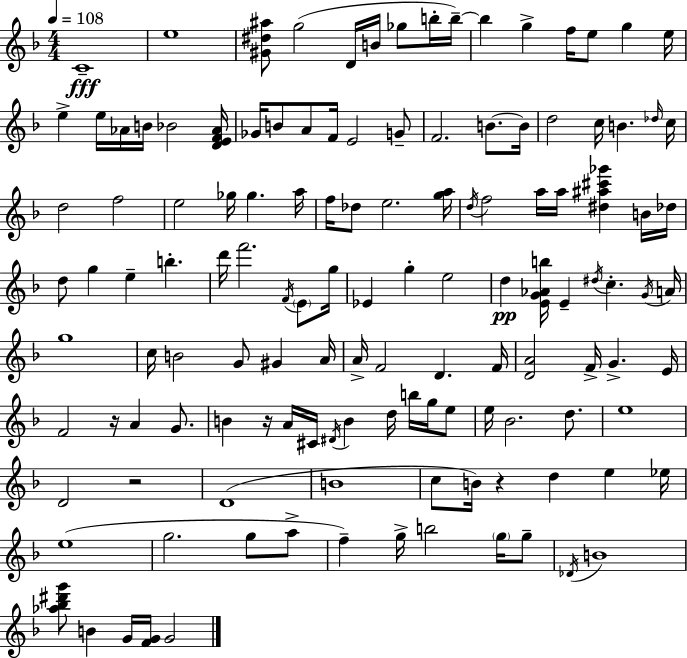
X:1
T:
M:4/4
L:1/8
Q:1/4=108
K:Dm
!fff!!tenuto!C8 | e8 | [^G^d^a] (=g4 =D/2 =B/2 _g .=b/2 !tenuto!=b/2-) | =b2 !accent!g2 f/2 e g2 e/2 |
!accent!e2 e/2 _A/2 =B/2 _B4 [DEF_A]/2 | _G/2 =B A F/2 E4 !tenuto!=G | F6 =B3/2- =B/2 | d4 c/2 =B3 {_d/2} c/2 |
d4 f4 | e4 _g/2 _g3 a/2 | f/2 _d e6 [ga]/2 | {/d/2} f4 a/2 a/2 [^d^a^c'_g']2 =B/2 _d/2 |
d g2 !tenuto!e2 .=b3 | d'/2 f'6 {/F/2} E g/2 | _E2 .g2 =e4 | !pp!d2 [EG_A=b]/2 !tenuto!E2 {/^d/2} .c3 {/G/2} =A/2 |
g8 | c/2 =B4 G ^G2 A/2 | !accent!A/2 F4 D3 F/2 | [DA]4 !accent!F/2 !accent!G3 E/2 |
F4 z/2 A2 G3/2 | =B2 z/2 A/2 ^C/2 {/^D/2} =B2 =d/2 =b/2 g/2 e | e/2 B6 d3/2 | e8 |
D4 z4 | (D8 | =B8 | c =B/2) z2 d2 e2 _e/2 |
(e8 | g6 g !accent!a | !tenuto!f2) !accent!g/2 =b4 g/2 !tenuto!g | {/_D/2} =B8 |
[_ab^d'g'] =B2 G/2 [FG]/2 G4 |]